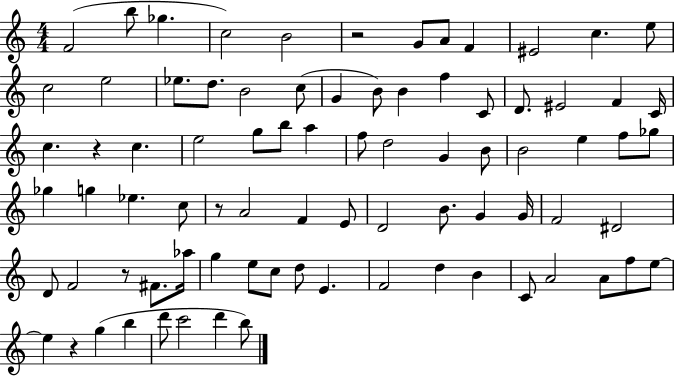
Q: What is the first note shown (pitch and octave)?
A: F4